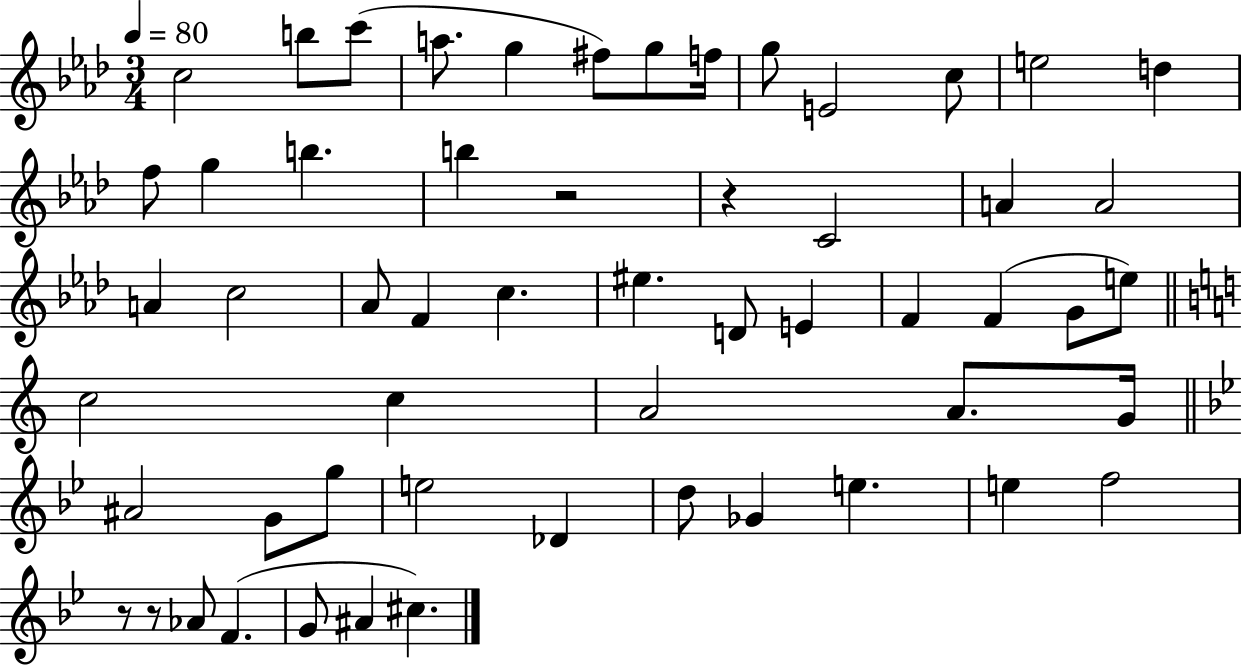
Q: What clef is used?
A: treble